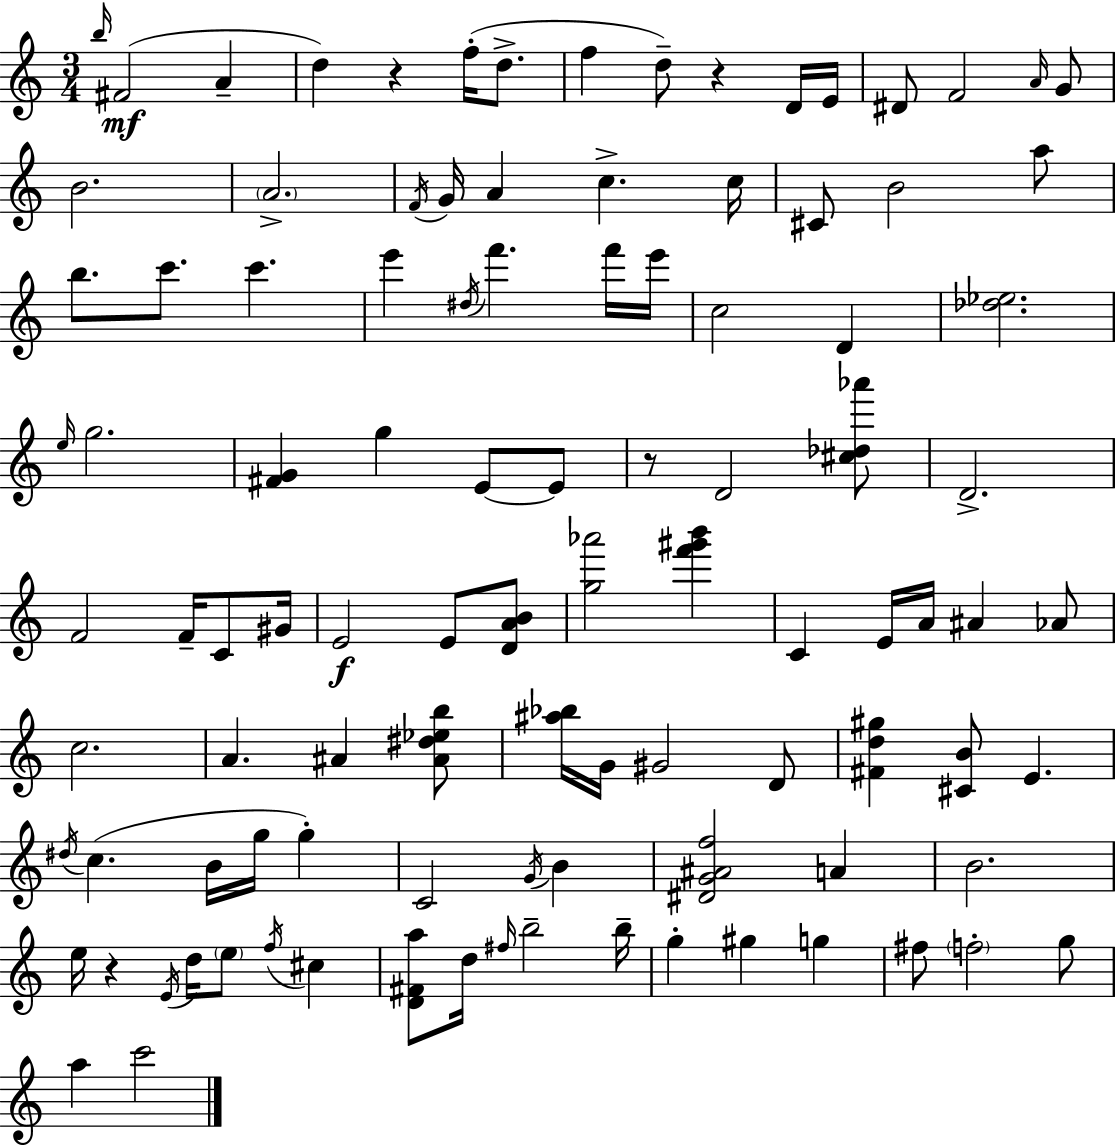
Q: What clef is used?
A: treble